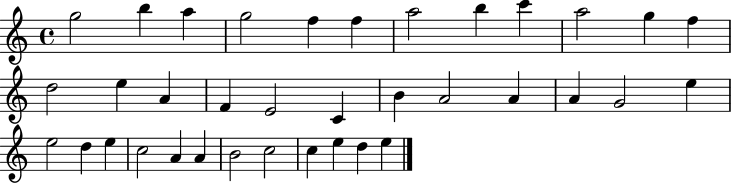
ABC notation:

X:1
T:
M:C
L:1/8
K:C
g4 b2 a2 | g4 f2 f2 | a4 b2 c'2 | a4 g2 f2 |
d4 e2 A2 | F2 E4 C2 | B2 A4 A2 | A2 G4 e2 |
e4 d2 e2 | c4 A2 A2 | B4 c4 | c2 e2 d2 e2 |]